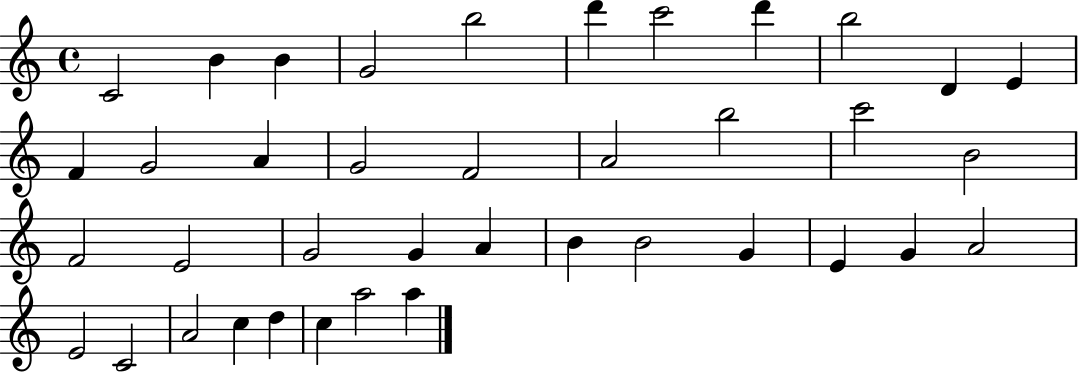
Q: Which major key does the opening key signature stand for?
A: C major